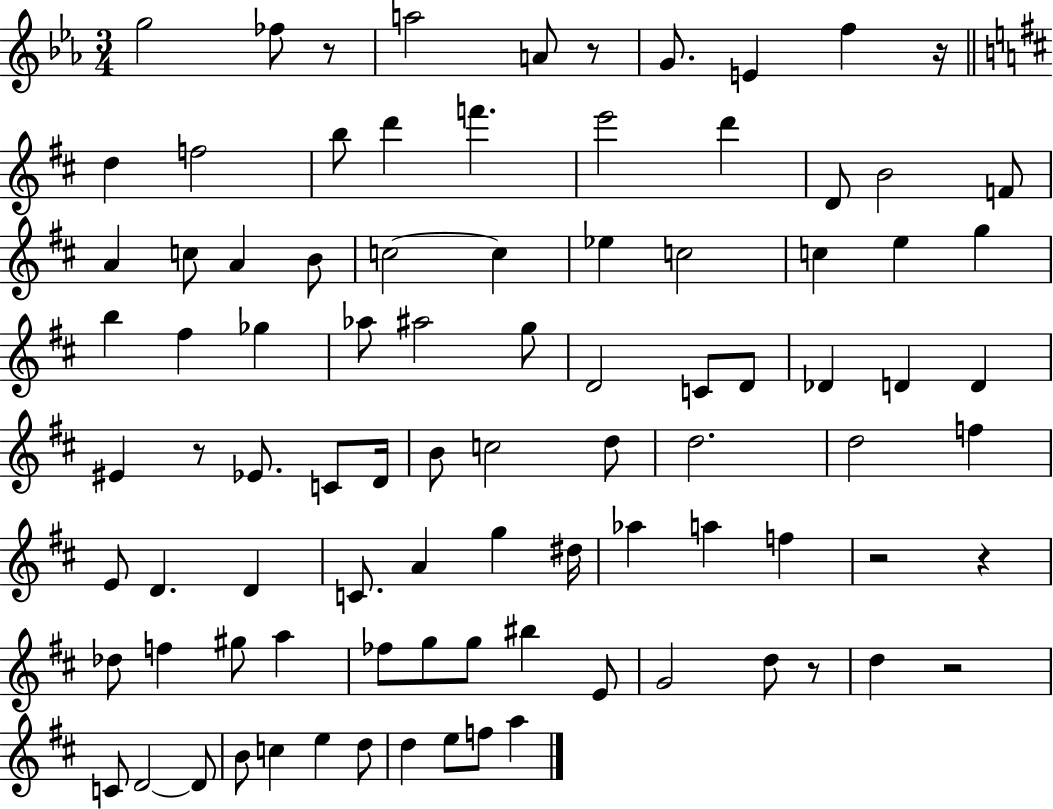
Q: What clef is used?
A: treble